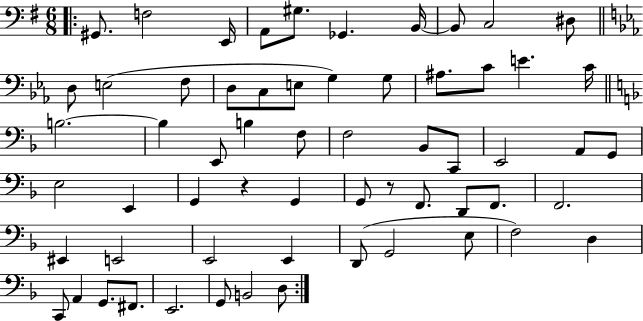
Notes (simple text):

G#2/e. F3/h E2/s A2/e G#3/e. Gb2/q. B2/s B2/e C3/h D#3/e D3/e E3/h F3/e D3/e C3/e E3/e G3/q G3/e A#3/e. C4/e E4/q. C4/s B3/h. B3/q E2/e B3/q F3/e F3/h Bb2/e C2/e E2/h A2/e G2/e E3/h E2/q G2/q R/q G2/q G2/e R/e F2/e. D2/e F2/e. F2/h. E#2/q E2/h E2/h E2/q D2/e G2/h E3/e F3/h D3/q C2/e A2/q G2/e. F#2/e. E2/h. G2/e B2/h D3/e